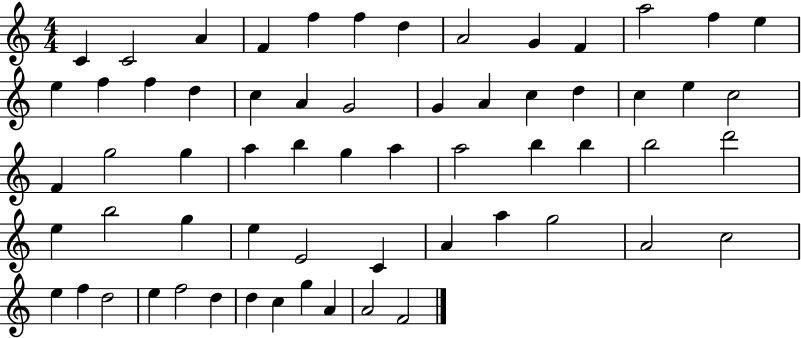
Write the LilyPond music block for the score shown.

{
  \clef treble
  \numericTimeSignature
  \time 4/4
  \key c \major
  c'4 c'2 a'4 | f'4 f''4 f''4 d''4 | a'2 g'4 f'4 | a''2 f''4 e''4 | \break e''4 f''4 f''4 d''4 | c''4 a'4 g'2 | g'4 a'4 c''4 d''4 | c''4 e''4 c''2 | \break f'4 g''2 g''4 | a''4 b''4 g''4 a''4 | a''2 b''4 b''4 | b''2 d'''2 | \break e''4 b''2 g''4 | e''4 e'2 c'4 | a'4 a''4 g''2 | a'2 c''2 | \break e''4 f''4 d''2 | e''4 f''2 d''4 | d''4 c''4 g''4 a'4 | a'2 f'2 | \break \bar "|."
}